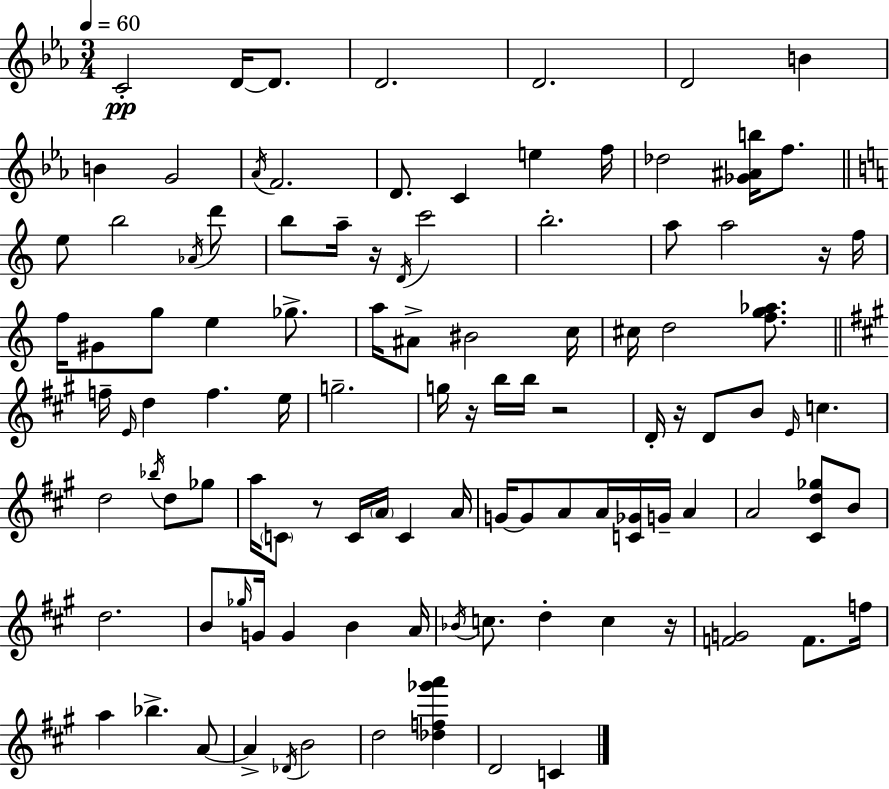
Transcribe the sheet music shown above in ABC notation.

X:1
T:
M:3/4
L:1/8
Q:1/4=60
K:Cm
!pp!.C4 D/2- D3/2 | D6 | D6 | D4 =B2 |
=B2 G4 | {/A/2} F6 | D3/2 C2 =e2 f/2 | _d4 [_G^A=b]/2 f3/2 ||
K:Am
e b4 {/_A/2} d' | b !tenuto!a/2 z/2 {/D/2} c'4 | .b6 | a a4 z/2 f/2 |
f/2 ^G =g e2 !accent!_g3/2 | a/2 !accent!^A ^B4 c/2 | ^c/2 d4 [fg_a]3/2 ||
K:A
!tenuto!=f/2 {E/2} d2 =f3 e/2 | !tenuto!=g6 | =g/2 z/2 b/2 b/2 z4 | .D/2 z/2 D B {E/2} =c3 |
d4 {/_b/2} d _g | a/2 =C z =C/2 A/2 =C2 A/2 | =G/2- =G A A/2 [=C_G]/2 !tenuto!=G/2 A2 | A4 [Cd_g] B |
d6 | B {_g/2} =G/2 =G2 B2 A/2 | {/_B/2} =c3/2 .d2 =c2 z/2 | [=F=G]4 =F3/2 =f/2 |
a2 !accent!_b3 A- | !accent!A2 {/_D/2} B4 | d4 [_d=f_g'a']2 | D4 =C2 |]